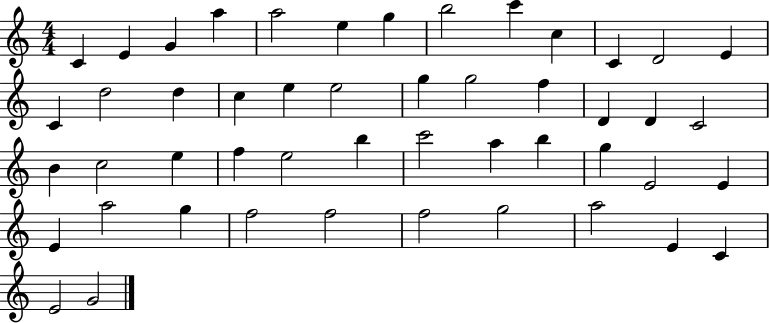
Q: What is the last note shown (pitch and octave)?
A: G4